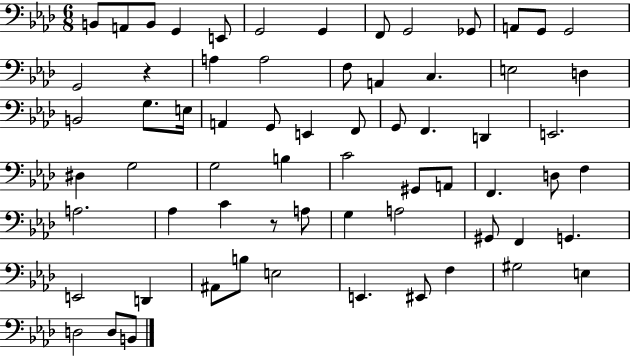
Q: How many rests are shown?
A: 2